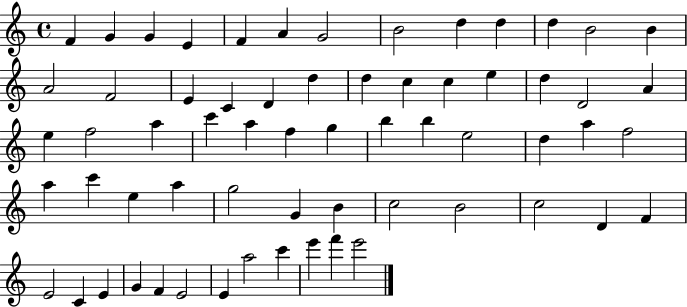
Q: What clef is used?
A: treble